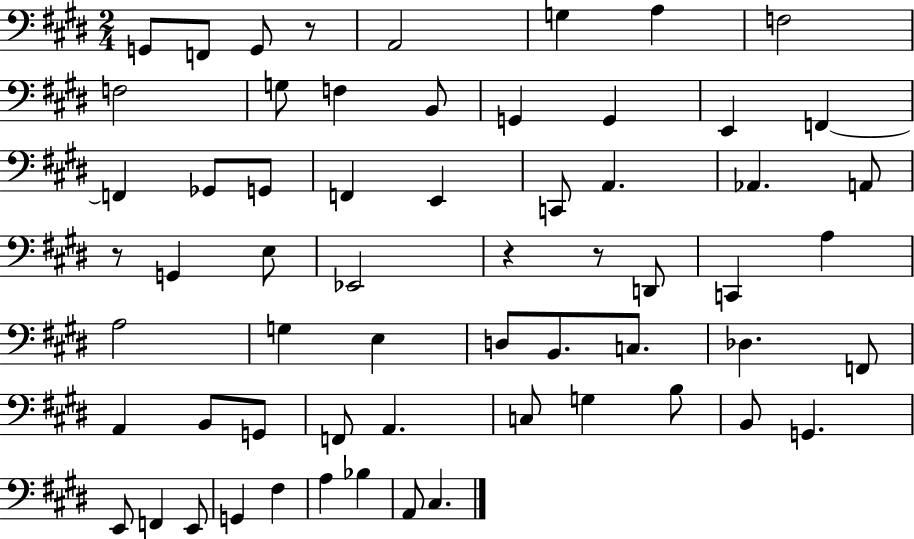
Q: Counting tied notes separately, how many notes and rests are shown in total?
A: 61